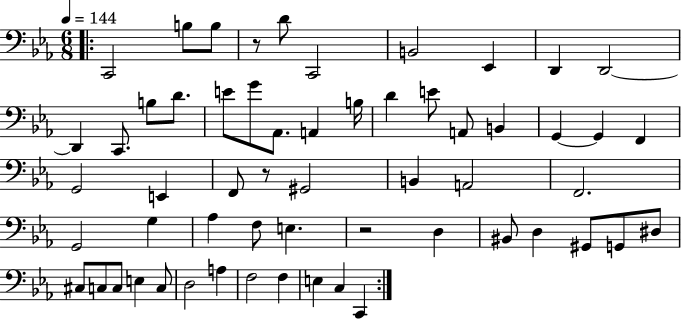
{
  \clef bass
  \numericTimeSignature
  \time 6/8
  \key ees \major
  \tempo 4 = 144
  \repeat volta 2 { \bar ".|:" c,2 b8 b8 | r8 d'8 c,2 | b,2 ees,4 | d,4 d,2~ | \break d,4 c,8. b8 d'8. | e'8 g'8 aes,8. a,4 b16 | d'4 e'8 a,8 b,4 | g,4~ g,4 f,4 | \break g,2 e,4 | f,8 r8 gis,2 | b,4 a,2 | f,2. | \break g,2 g4 | aes4 f8 e4. | r2 d4 | bis,8 d4 gis,8 g,8 dis8 | \break cis8 c8 c8 e4 c8 | d2 a4 | f2 f4 | e4 c4 c,4 | \break }
}